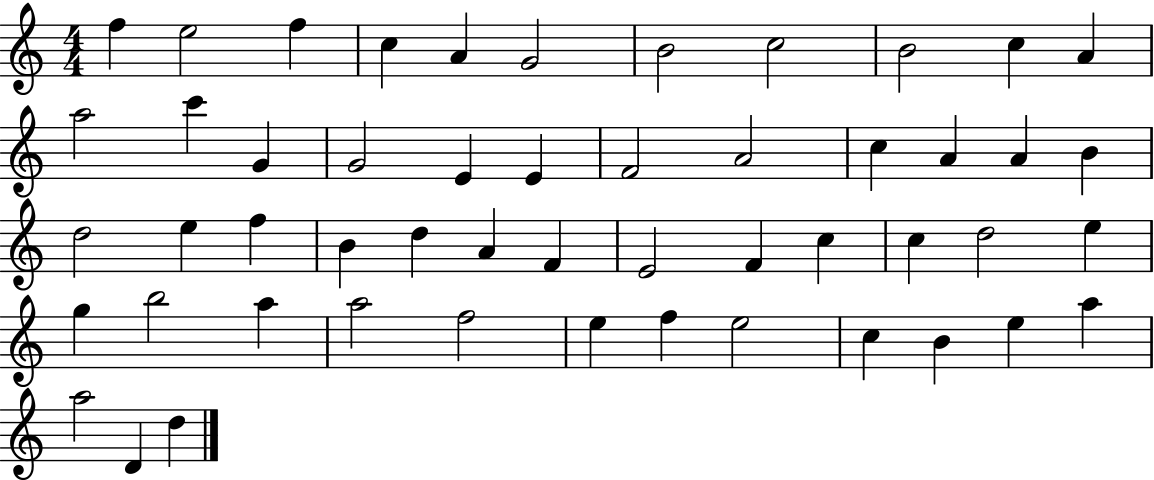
F5/q E5/h F5/q C5/q A4/q G4/h B4/h C5/h B4/h C5/q A4/q A5/h C6/q G4/q G4/h E4/q E4/q F4/h A4/h C5/q A4/q A4/q B4/q D5/h E5/q F5/q B4/q D5/q A4/q F4/q E4/h F4/q C5/q C5/q D5/h E5/q G5/q B5/h A5/q A5/h F5/h E5/q F5/q E5/h C5/q B4/q E5/q A5/q A5/h D4/q D5/q